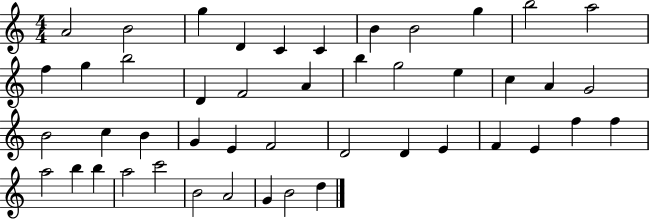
A4/h B4/h G5/q D4/q C4/q C4/q B4/q B4/h G5/q B5/h A5/h F5/q G5/q B5/h D4/q F4/h A4/q B5/q G5/h E5/q C5/q A4/q G4/h B4/h C5/q B4/q G4/q E4/q F4/h D4/h D4/q E4/q F4/q E4/q F5/q F5/q A5/h B5/q B5/q A5/h C6/h B4/h A4/h G4/q B4/h D5/q